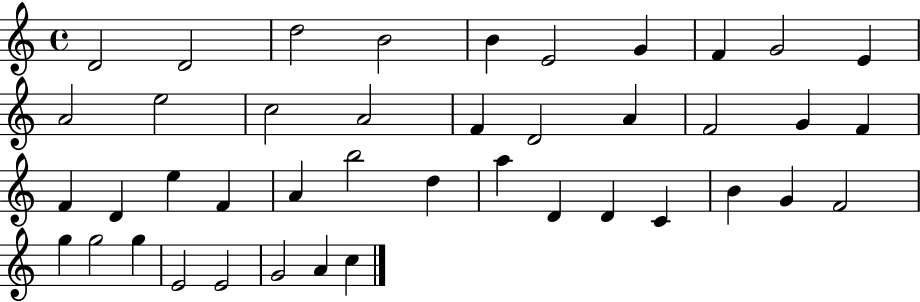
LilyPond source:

{
  \clef treble
  \time 4/4
  \defaultTimeSignature
  \key c \major
  d'2 d'2 | d''2 b'2 | b'4 e'2 g'4 | f'4 g'2 e'4 | \break a'2 e''2 | c''2 a'2 | f'4 d'2 a'4 | f'2 g'4 f'4 | \break f'4 d'4 e''4 f'4 | a'4 b''2 d''4 | a''4 d'4 d'4 c'4 | b'4 g'4 f'2 | \break g''4 g''2 g''4 | e'2 e'2 | g'2 a'4 c''4 | \bar "|."
}